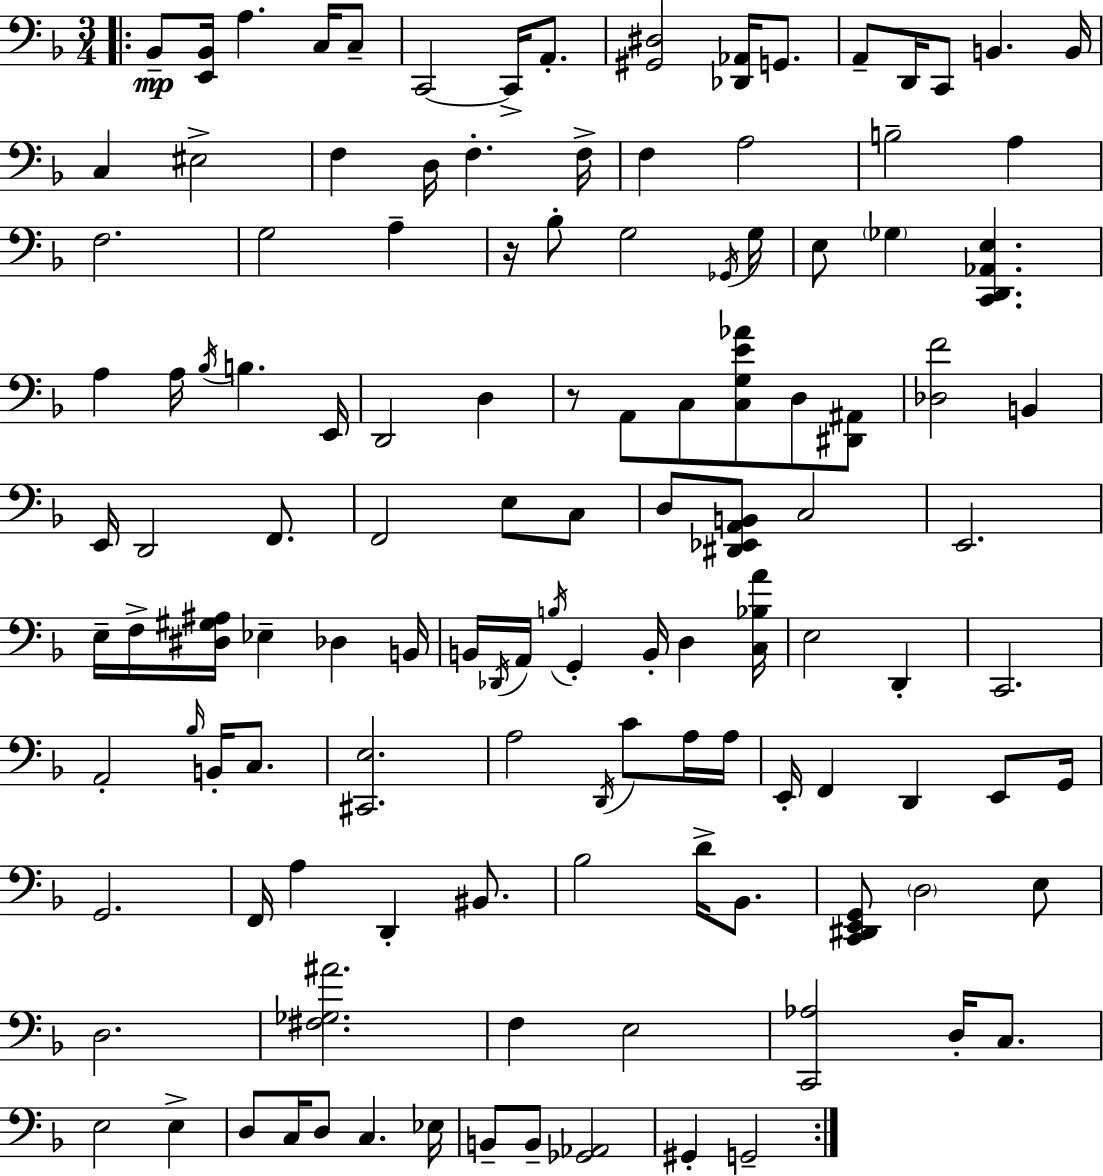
{
  \clef bass
  \numericTimeSignature
  \time 3/4
  \key f \major
  \repeat volta 2 { \bar ".|:" bes,8--\mp <e, bes,>16 a4. c16 c8-- | c,2~ c,16-> a,8.-. | <gis, dis>2 <des, aes,>16 g,8. | a,8-- d,16 c,8 b,4. b,16 | \break c4 eis2-> | f4 d16 f4.-. f16-> | f4 a2 | b2-- a4 | \break f2. | g2 a4-- | r16 bes8-. g2 \acciaccatura { ges,16 } g16 | e8 \parenthesize ges4 <c, d, aes, e>4. | \break a4 a16 \acciaccatura { bes16 } b4. e,16 | d,2 d4 | r8 a,8 c8 <c g e' aes'>8 d8 <dis, ais,>8 | <des f'>2 b,4 | \break e,16 d,2 f,8. | f,2 e8 c8 | d8 <dis, ees, a, b,>8 c2 | e,2. | \break e16-- f16-> <dis gis ais>16 ees4-- des4 b,16 | b,16 \acciaccatura { des,16 } a,16 \acciaccatura { b16 } g,4-. b,16-. d4 <c bes a'>16 | e2 d,4-. | c,2. | \break a,2-. \grace { bes16 } b,16-. c8. | <cis, e>2. | a2 \acciaccatura { d,16 } c'8 a16 a16 | e,16-. f,4 d,4 e,8 g,16 | \break g,2. | f,16 a4 d,4-. bis,8. | bes2 d'16-> bes,8. | <c, dis, e, g,>8 \parenthesize d2 e8 | \break d2. | <fis ges ais'>2. | f4 e2 | <c, aes>2 d16-. c8. | \break e2 e4-> | d8 c16 d8 c4. ees16 | b,8-- b,8-- <ges, aes,>2 | gis,4-. g,2-- | \break }
}